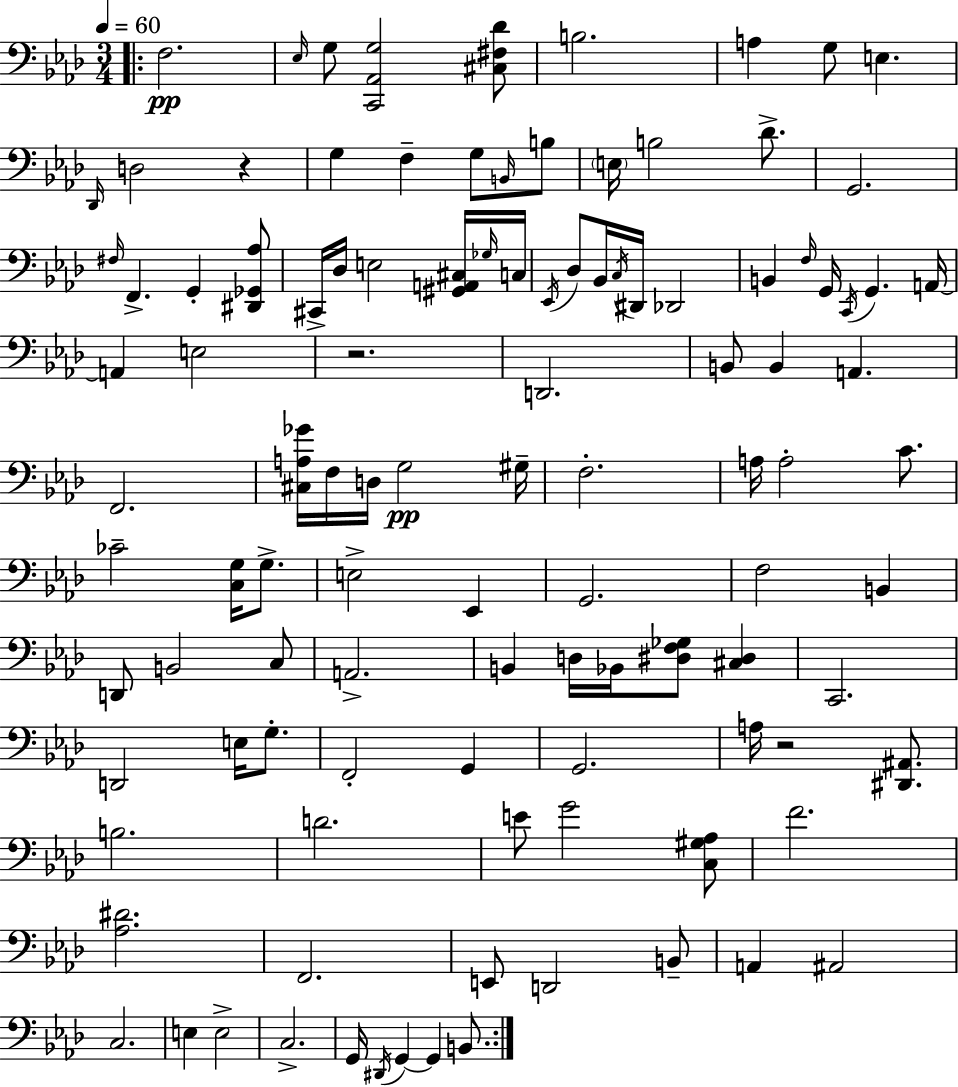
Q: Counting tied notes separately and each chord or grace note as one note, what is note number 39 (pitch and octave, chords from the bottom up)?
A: G2